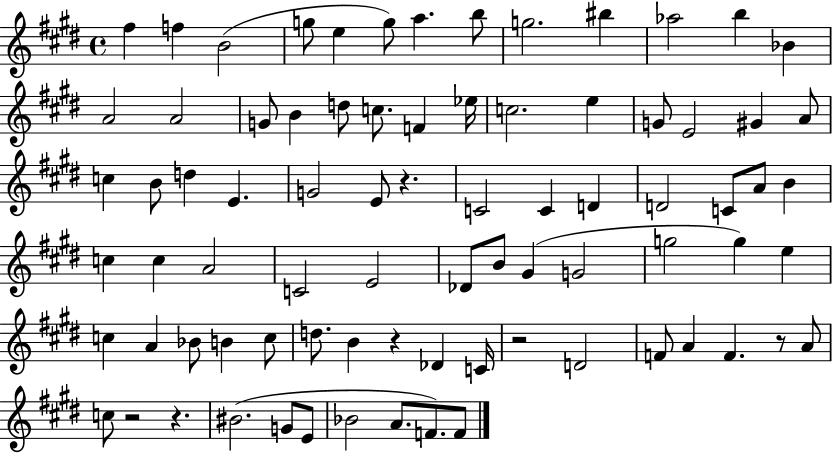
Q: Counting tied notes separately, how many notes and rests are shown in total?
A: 80